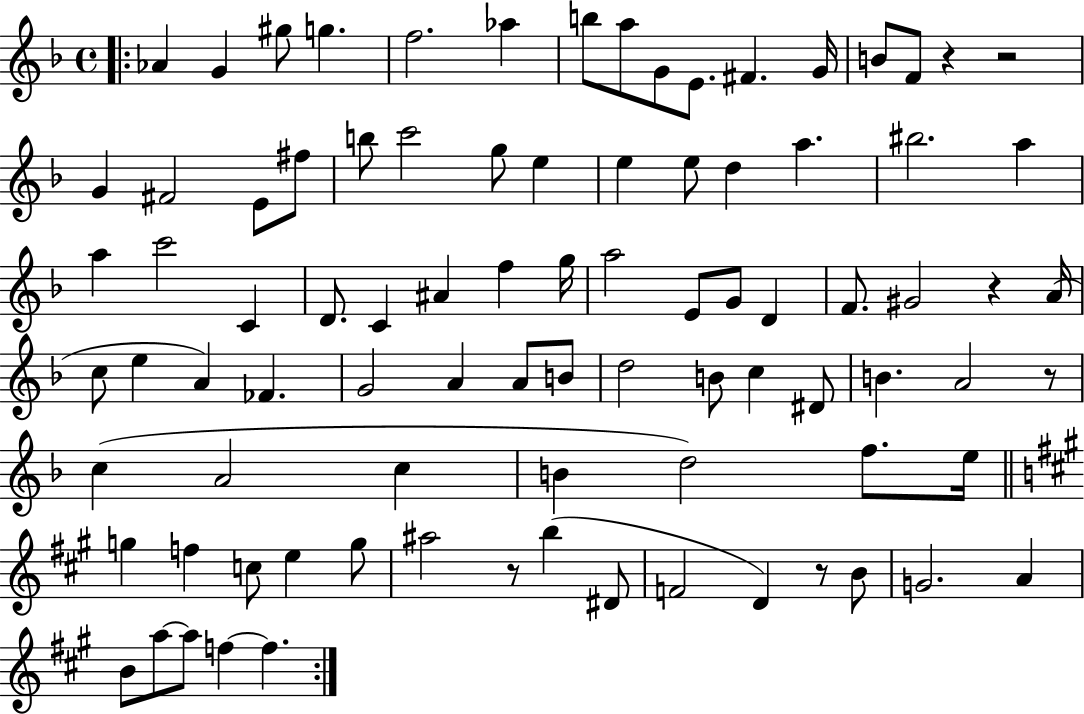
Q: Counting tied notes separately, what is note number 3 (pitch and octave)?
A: G#5